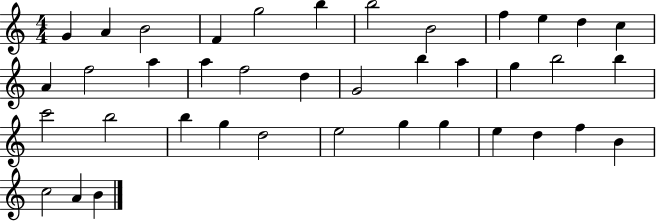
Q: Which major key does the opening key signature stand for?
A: C major